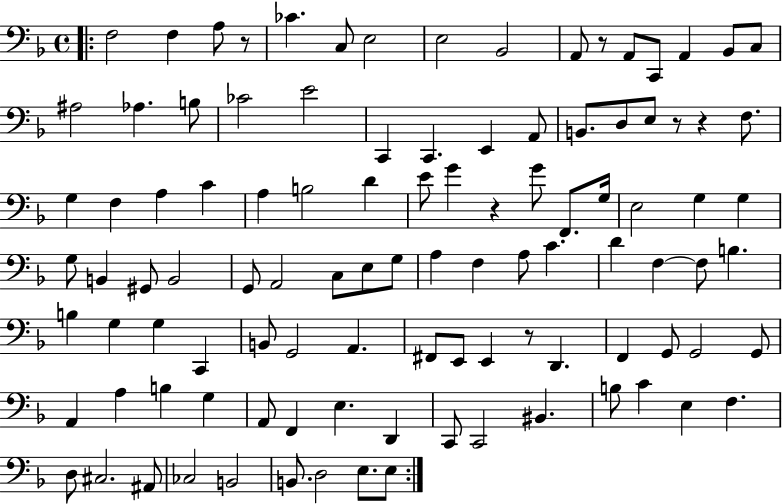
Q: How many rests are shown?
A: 6